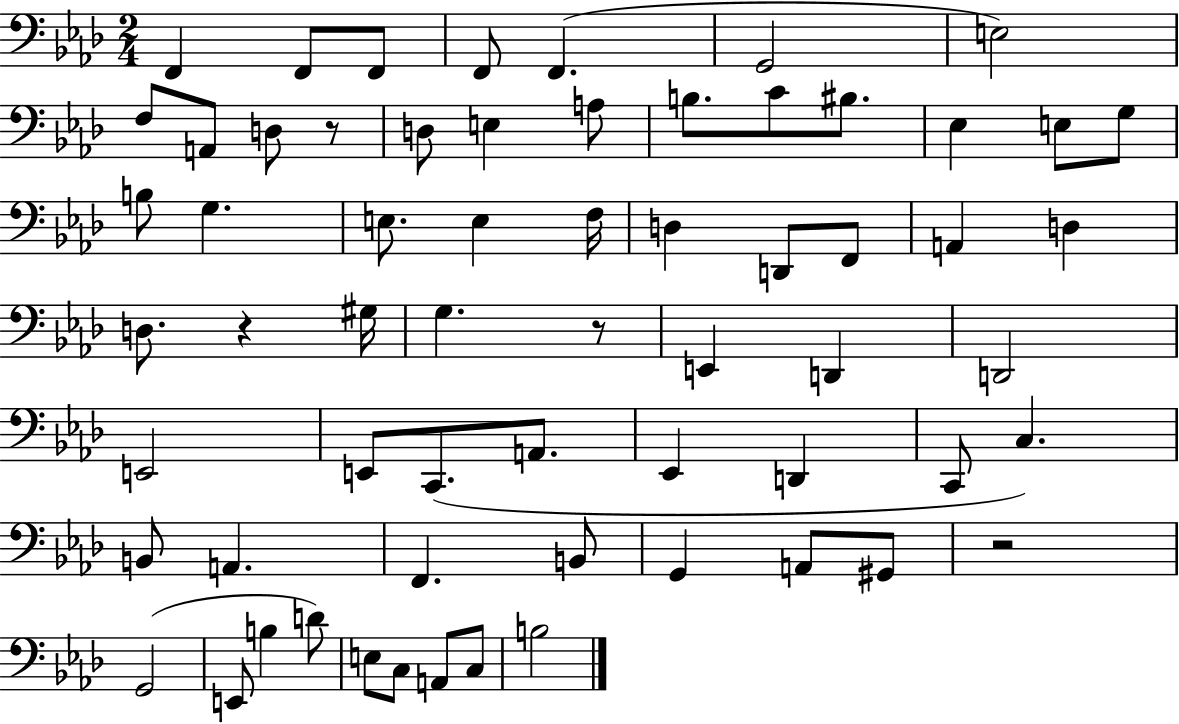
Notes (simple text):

F2/q F2/e F2/e F2/e F2/q. G2/h E3/h F3/e A2/e D3/e R/e D3/e E3/q A3/e B3/e. C4/e B#3/e. Eb3/q E3/e G3/e B3/e G3/q. E3/e. E3/q F3/s D3/q D2/e F2/e A2/q D3/q D3/e. R/q G#3/s G3/q. R/e E2/q D2/q D2/h E2/h E2/e C2/e. A2/e. Eb2/q D2/q C2/e C3/q. B2/e A2/q. F2/q. B2/e G2/q A2/e G#2/e R/h G2/h E2/e B3/q D4/e E3/e C3/e A2/e C3/e B3/h